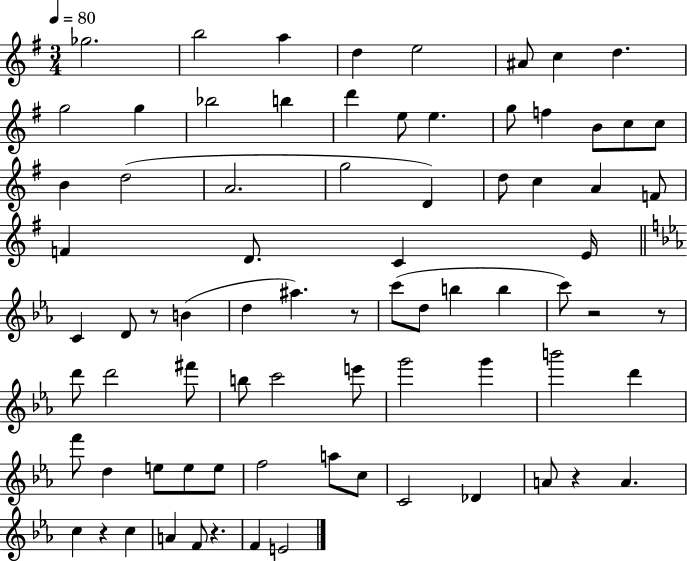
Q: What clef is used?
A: treble